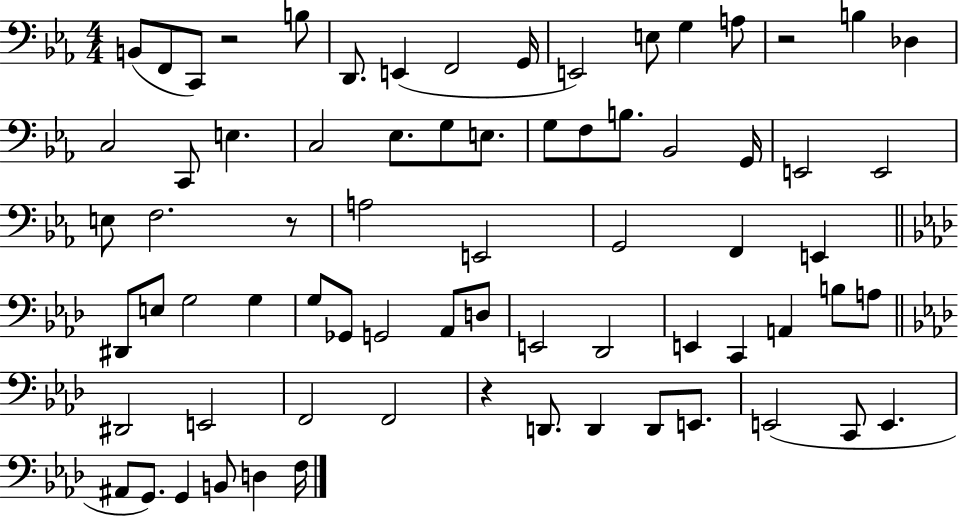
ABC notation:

X:1
T:
M:4/4
L:1/8
K:Eb clef=bass
(=B,, F,, C,,) z4 =B, | D,,3/2 (=E,,2 F,,4 G,,/2 | =E,,4) =E, G,2 =A, | z4 =B,2 _D,2 |
C,4 C,, =E,3 | C,4 E,3/2 G, =E,3/2 | G, F, =B,3/2 _B,,4 G,,/2 | =E,,4 =E,,4 |
=E, F,6 z | =A,4 =E,,4 | G,,4 F,,2 =E,,2 ||
K:Fm clef=bass
^D,, =E, G,4 G,2 | G, _G,, =G,,4 A,, =D, | =E,,4 D,,4 | =E,,2 C,,2 =A,,2 =B, =A, ||
K:Ab clef=bass
^D,,4 =E,,4 | F,,4 F,,4 | z2 =D,,3/2 =D,,2 =D,, =E,,3/2 | (=E,,4 C,, =E,,3 |
^A,, G,,3/2) G,,2 =B,, =D,2 F,/2 |]